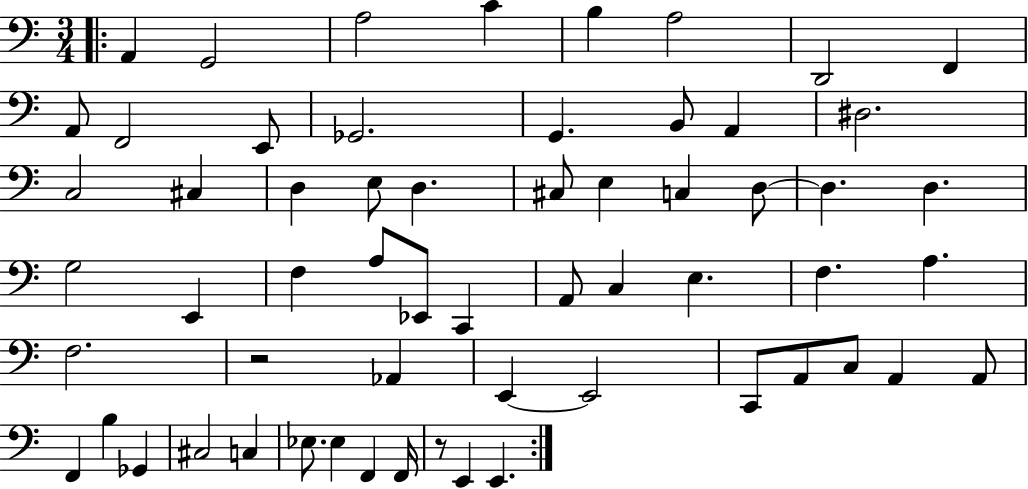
{
  \clef bass
  \numericTimeSignature
  \time 3/4
  \key c \major
  \repeat volta 2 { \bar ".|:" a,4 g,2 | a2 c'4 | b4 a2 | d,2 f,4 | \break a,8 f,2 e,8 | ges,2. | g,4. b,8 a,4 | dis2. | \break c2 cis4 | d4 e8 d4. | cis8 e4 c4 d8~ | d4. d4. | \break g2 e,4 | f4 a8 ees,8 c,4 | a,8 c4 e4. | f4. a4. | \break f2. | r2 aes,4 | e,4~ e,2 | c,8 a,8 c8 a,4 a,8 | \break f,4 b4 ges,4 | cis2 c4 | ees8. ees4 f,4 f,16 | r8 e,4 e,4. | \break }
}